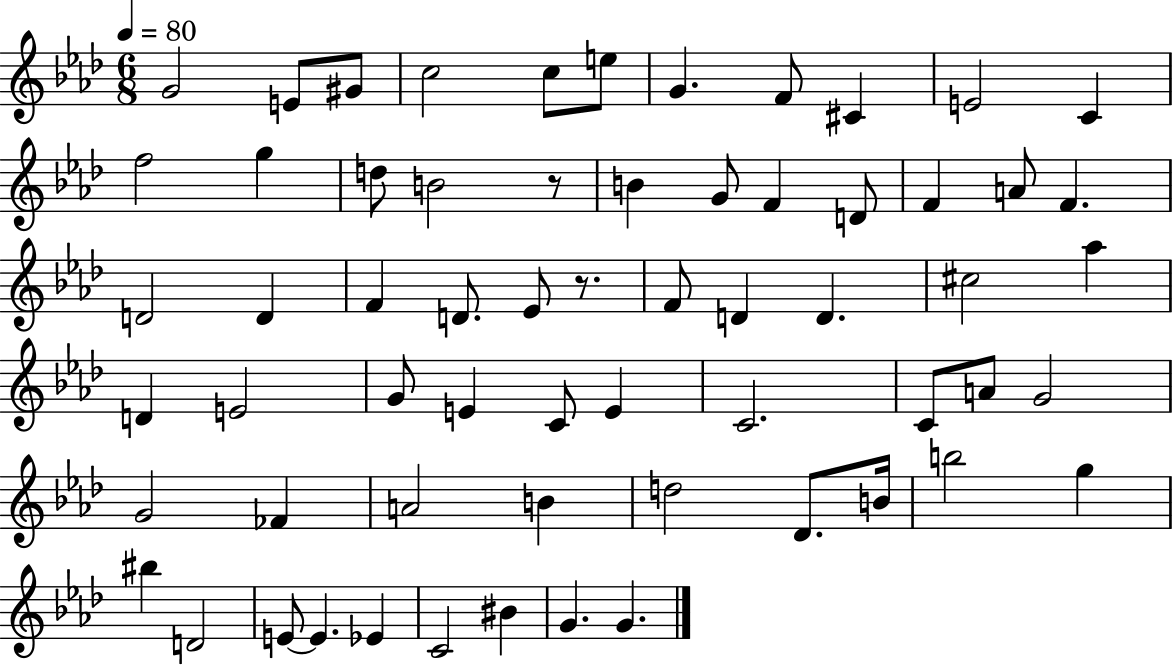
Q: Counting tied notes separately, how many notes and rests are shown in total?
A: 62